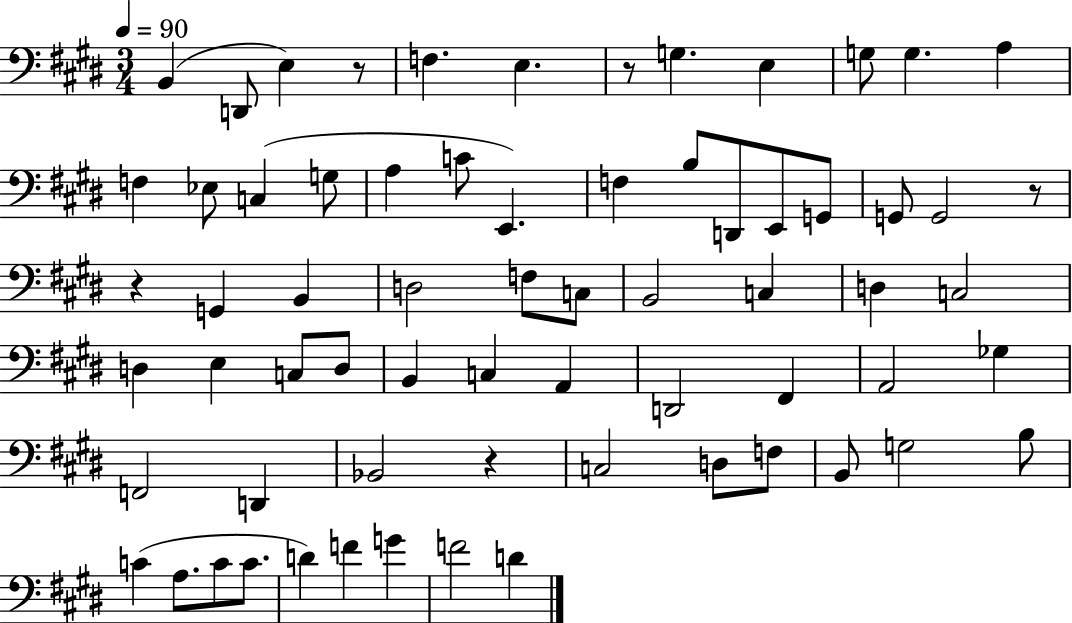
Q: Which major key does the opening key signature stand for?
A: E major